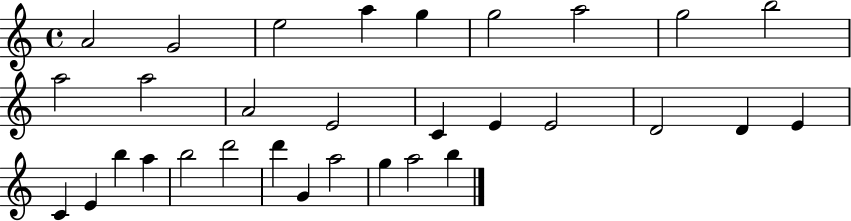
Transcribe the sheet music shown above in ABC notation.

X:1
T:
M:C
L:1/8
K:C
A4 G4 | e4 a2 g2 | g4 a4 | g4 b4 |
a4 a4 | A4 E4 | C2 E2 E4 | D4 D2 E2 |
C2 E2 b2 a2 | b4 d'4 | d'2 G2 a4 | g2 a4 b2 |]